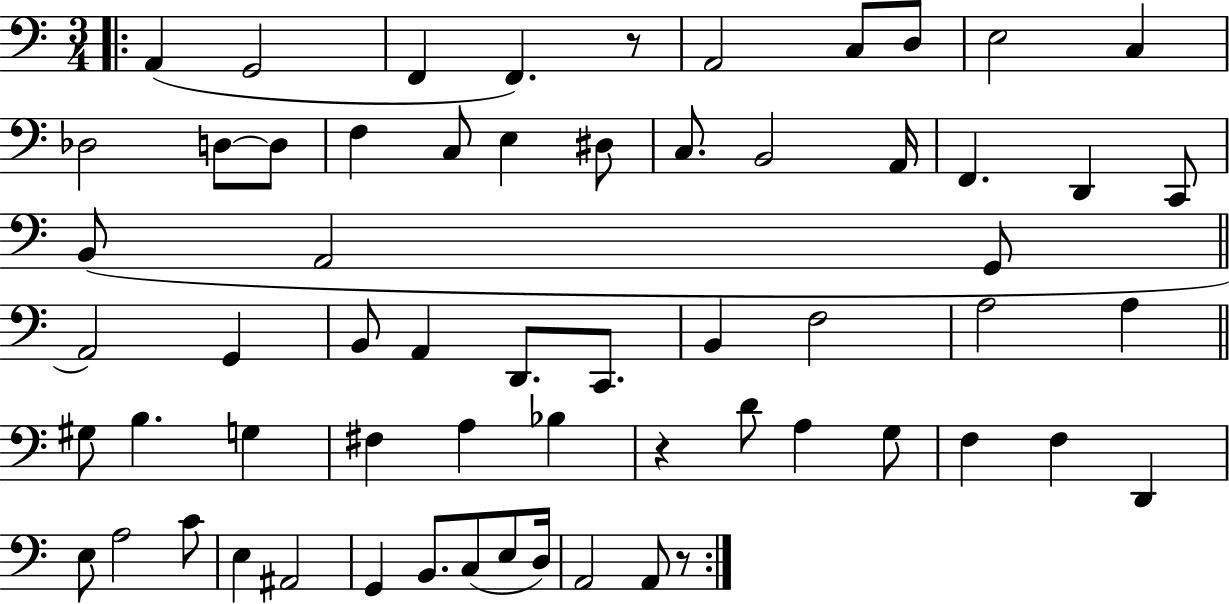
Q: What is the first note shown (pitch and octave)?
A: A2